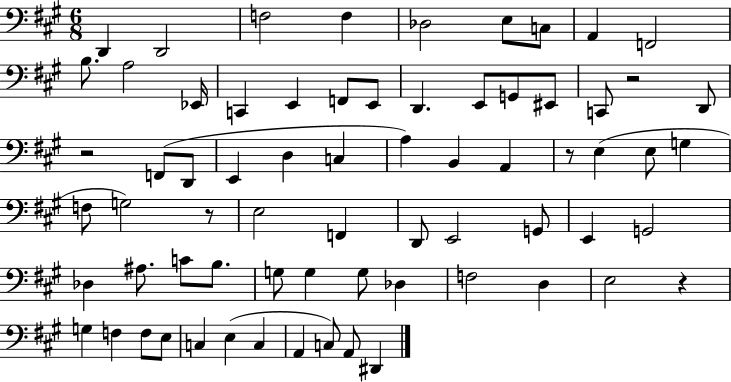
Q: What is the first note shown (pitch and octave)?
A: D2